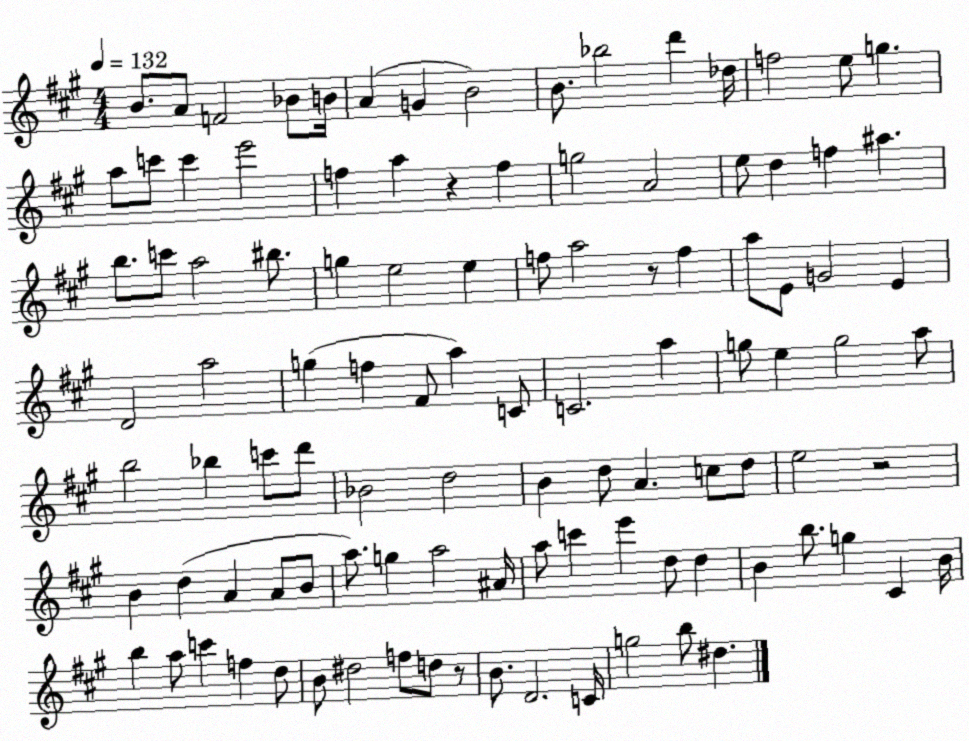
X:1
T:
M:4/4
L:1/8
Q:1/4=132
K:A
B3/2 A =F4 _B =B/2 | (A2 =G2 B4) | B3/2 _b4 d'2 _d/2 | =f4 e =g3 |
a =c' =c'2 e'4 | =f2 a2 z2 =f2 | =g4 A4 | e d2 =f2 ^a3 |
b3/2 =c' a4 ^b3/2 | =g2 e4 e2 | =f a4 z =f2 | a E =G4 E2 |
D4 a4 | (=g2 =f2 ^F a2) =C | =C6 a2 | =g e2 =g4 a |
b4 _b2 =c' d' | _B4 d4 | B2 d A3 =c d | e4 z4 |
B2 (d2 A2 A B | a3/2) =g2 a4 ^A/2 | a =c'2 e'2 d d2 | B2 b3/2 =g2 C2 B/2 |
b2 a =c'2 =f2 d | B ^d4 =f =d z | B3/2 D6 =C/2 | =g4 b ^d3 |]